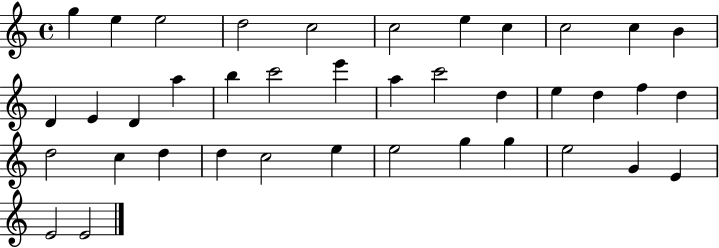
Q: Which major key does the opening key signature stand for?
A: C major